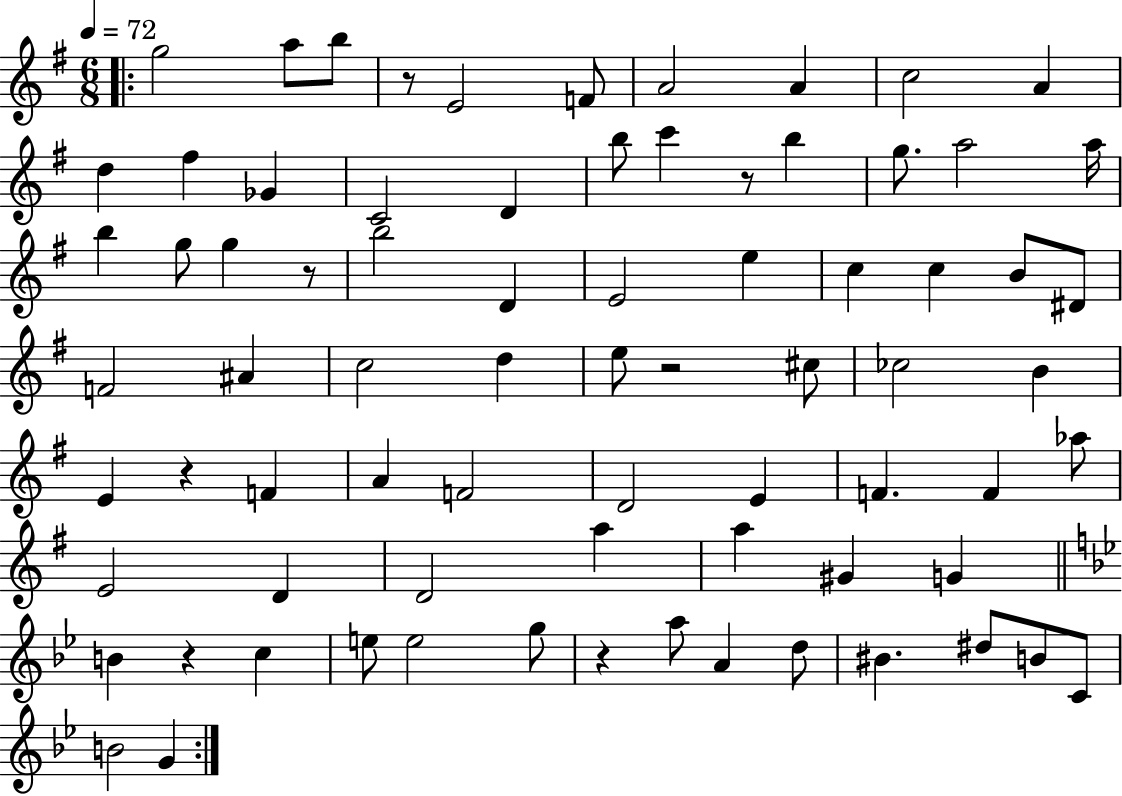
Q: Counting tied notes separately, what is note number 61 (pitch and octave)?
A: A5